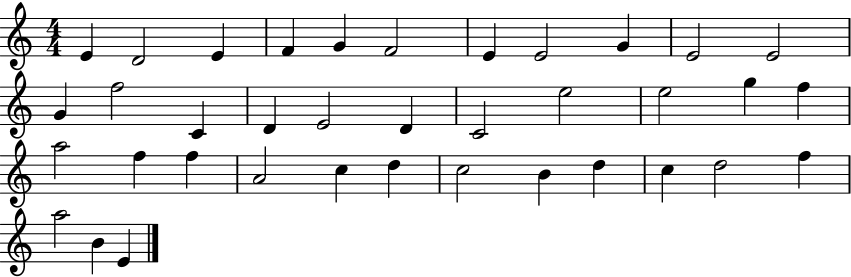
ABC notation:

X:1
T:
M:4/4
L:1/8
K:C
E2 D4 E2 | F2 G2 F4 | E2 E4 G2 | E4 E4 |
G2 f4 C2 | D2 E4 D2 | C4 e4 | e4 g2 f2 |
a4 f2 f2 | A4 c2 d2 | c4 B2 d2 | c2 d4 f2 |
a4 B2 E2 |]